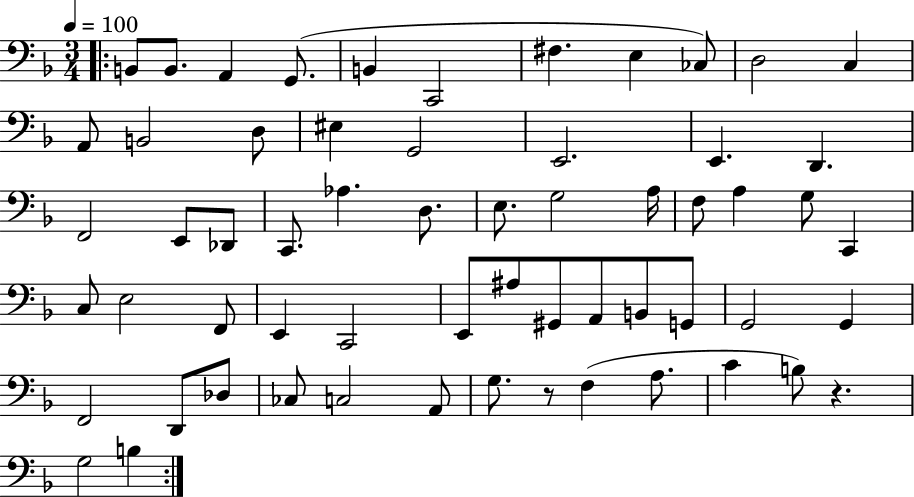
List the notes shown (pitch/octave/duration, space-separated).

B2/e B2/e. A2/q G2/e. B2/q C2/h F#3/q. E3/q Cb3/e D3/h C3/q A2/e B2/h D3/e E#3/q G2/h E2/h. E2/q. D2/q. F2/h E2/e Db2/e C2/e. Ab3/q. D3/e. E3/e. G3/h A3/s F3/e A3/q G3/e C2/q C3/e E3/h F2/e E2/q C2/h E2/e A#3/e G#2/e A2/e B2/e G2/e G2/h G2/q F2/h D2/e Db3/e Cb3/e C3/h A2/e G3/e. R/e F3/q A3/e. C4/q B3/e R/q. G3/h B3/q